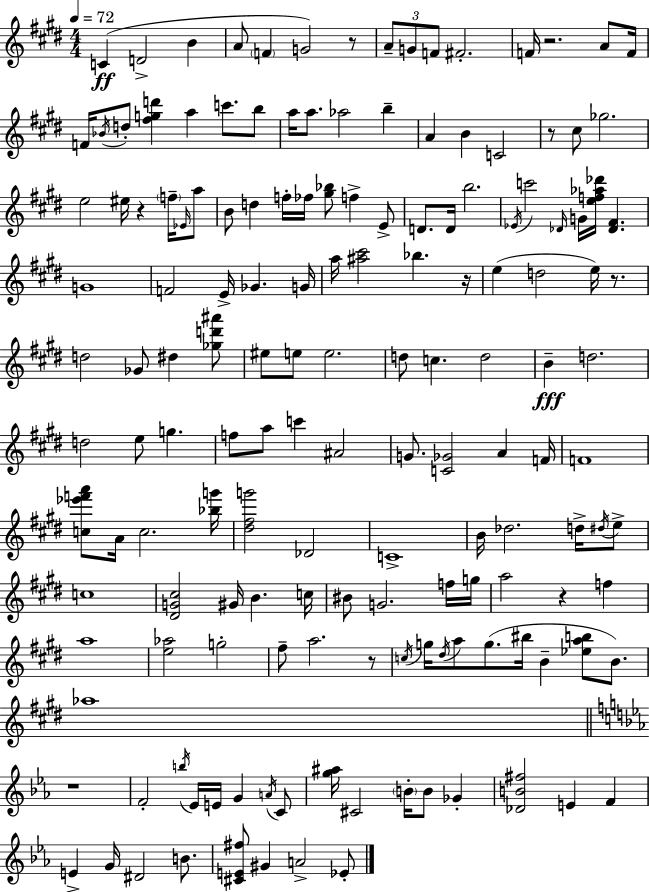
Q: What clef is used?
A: treble